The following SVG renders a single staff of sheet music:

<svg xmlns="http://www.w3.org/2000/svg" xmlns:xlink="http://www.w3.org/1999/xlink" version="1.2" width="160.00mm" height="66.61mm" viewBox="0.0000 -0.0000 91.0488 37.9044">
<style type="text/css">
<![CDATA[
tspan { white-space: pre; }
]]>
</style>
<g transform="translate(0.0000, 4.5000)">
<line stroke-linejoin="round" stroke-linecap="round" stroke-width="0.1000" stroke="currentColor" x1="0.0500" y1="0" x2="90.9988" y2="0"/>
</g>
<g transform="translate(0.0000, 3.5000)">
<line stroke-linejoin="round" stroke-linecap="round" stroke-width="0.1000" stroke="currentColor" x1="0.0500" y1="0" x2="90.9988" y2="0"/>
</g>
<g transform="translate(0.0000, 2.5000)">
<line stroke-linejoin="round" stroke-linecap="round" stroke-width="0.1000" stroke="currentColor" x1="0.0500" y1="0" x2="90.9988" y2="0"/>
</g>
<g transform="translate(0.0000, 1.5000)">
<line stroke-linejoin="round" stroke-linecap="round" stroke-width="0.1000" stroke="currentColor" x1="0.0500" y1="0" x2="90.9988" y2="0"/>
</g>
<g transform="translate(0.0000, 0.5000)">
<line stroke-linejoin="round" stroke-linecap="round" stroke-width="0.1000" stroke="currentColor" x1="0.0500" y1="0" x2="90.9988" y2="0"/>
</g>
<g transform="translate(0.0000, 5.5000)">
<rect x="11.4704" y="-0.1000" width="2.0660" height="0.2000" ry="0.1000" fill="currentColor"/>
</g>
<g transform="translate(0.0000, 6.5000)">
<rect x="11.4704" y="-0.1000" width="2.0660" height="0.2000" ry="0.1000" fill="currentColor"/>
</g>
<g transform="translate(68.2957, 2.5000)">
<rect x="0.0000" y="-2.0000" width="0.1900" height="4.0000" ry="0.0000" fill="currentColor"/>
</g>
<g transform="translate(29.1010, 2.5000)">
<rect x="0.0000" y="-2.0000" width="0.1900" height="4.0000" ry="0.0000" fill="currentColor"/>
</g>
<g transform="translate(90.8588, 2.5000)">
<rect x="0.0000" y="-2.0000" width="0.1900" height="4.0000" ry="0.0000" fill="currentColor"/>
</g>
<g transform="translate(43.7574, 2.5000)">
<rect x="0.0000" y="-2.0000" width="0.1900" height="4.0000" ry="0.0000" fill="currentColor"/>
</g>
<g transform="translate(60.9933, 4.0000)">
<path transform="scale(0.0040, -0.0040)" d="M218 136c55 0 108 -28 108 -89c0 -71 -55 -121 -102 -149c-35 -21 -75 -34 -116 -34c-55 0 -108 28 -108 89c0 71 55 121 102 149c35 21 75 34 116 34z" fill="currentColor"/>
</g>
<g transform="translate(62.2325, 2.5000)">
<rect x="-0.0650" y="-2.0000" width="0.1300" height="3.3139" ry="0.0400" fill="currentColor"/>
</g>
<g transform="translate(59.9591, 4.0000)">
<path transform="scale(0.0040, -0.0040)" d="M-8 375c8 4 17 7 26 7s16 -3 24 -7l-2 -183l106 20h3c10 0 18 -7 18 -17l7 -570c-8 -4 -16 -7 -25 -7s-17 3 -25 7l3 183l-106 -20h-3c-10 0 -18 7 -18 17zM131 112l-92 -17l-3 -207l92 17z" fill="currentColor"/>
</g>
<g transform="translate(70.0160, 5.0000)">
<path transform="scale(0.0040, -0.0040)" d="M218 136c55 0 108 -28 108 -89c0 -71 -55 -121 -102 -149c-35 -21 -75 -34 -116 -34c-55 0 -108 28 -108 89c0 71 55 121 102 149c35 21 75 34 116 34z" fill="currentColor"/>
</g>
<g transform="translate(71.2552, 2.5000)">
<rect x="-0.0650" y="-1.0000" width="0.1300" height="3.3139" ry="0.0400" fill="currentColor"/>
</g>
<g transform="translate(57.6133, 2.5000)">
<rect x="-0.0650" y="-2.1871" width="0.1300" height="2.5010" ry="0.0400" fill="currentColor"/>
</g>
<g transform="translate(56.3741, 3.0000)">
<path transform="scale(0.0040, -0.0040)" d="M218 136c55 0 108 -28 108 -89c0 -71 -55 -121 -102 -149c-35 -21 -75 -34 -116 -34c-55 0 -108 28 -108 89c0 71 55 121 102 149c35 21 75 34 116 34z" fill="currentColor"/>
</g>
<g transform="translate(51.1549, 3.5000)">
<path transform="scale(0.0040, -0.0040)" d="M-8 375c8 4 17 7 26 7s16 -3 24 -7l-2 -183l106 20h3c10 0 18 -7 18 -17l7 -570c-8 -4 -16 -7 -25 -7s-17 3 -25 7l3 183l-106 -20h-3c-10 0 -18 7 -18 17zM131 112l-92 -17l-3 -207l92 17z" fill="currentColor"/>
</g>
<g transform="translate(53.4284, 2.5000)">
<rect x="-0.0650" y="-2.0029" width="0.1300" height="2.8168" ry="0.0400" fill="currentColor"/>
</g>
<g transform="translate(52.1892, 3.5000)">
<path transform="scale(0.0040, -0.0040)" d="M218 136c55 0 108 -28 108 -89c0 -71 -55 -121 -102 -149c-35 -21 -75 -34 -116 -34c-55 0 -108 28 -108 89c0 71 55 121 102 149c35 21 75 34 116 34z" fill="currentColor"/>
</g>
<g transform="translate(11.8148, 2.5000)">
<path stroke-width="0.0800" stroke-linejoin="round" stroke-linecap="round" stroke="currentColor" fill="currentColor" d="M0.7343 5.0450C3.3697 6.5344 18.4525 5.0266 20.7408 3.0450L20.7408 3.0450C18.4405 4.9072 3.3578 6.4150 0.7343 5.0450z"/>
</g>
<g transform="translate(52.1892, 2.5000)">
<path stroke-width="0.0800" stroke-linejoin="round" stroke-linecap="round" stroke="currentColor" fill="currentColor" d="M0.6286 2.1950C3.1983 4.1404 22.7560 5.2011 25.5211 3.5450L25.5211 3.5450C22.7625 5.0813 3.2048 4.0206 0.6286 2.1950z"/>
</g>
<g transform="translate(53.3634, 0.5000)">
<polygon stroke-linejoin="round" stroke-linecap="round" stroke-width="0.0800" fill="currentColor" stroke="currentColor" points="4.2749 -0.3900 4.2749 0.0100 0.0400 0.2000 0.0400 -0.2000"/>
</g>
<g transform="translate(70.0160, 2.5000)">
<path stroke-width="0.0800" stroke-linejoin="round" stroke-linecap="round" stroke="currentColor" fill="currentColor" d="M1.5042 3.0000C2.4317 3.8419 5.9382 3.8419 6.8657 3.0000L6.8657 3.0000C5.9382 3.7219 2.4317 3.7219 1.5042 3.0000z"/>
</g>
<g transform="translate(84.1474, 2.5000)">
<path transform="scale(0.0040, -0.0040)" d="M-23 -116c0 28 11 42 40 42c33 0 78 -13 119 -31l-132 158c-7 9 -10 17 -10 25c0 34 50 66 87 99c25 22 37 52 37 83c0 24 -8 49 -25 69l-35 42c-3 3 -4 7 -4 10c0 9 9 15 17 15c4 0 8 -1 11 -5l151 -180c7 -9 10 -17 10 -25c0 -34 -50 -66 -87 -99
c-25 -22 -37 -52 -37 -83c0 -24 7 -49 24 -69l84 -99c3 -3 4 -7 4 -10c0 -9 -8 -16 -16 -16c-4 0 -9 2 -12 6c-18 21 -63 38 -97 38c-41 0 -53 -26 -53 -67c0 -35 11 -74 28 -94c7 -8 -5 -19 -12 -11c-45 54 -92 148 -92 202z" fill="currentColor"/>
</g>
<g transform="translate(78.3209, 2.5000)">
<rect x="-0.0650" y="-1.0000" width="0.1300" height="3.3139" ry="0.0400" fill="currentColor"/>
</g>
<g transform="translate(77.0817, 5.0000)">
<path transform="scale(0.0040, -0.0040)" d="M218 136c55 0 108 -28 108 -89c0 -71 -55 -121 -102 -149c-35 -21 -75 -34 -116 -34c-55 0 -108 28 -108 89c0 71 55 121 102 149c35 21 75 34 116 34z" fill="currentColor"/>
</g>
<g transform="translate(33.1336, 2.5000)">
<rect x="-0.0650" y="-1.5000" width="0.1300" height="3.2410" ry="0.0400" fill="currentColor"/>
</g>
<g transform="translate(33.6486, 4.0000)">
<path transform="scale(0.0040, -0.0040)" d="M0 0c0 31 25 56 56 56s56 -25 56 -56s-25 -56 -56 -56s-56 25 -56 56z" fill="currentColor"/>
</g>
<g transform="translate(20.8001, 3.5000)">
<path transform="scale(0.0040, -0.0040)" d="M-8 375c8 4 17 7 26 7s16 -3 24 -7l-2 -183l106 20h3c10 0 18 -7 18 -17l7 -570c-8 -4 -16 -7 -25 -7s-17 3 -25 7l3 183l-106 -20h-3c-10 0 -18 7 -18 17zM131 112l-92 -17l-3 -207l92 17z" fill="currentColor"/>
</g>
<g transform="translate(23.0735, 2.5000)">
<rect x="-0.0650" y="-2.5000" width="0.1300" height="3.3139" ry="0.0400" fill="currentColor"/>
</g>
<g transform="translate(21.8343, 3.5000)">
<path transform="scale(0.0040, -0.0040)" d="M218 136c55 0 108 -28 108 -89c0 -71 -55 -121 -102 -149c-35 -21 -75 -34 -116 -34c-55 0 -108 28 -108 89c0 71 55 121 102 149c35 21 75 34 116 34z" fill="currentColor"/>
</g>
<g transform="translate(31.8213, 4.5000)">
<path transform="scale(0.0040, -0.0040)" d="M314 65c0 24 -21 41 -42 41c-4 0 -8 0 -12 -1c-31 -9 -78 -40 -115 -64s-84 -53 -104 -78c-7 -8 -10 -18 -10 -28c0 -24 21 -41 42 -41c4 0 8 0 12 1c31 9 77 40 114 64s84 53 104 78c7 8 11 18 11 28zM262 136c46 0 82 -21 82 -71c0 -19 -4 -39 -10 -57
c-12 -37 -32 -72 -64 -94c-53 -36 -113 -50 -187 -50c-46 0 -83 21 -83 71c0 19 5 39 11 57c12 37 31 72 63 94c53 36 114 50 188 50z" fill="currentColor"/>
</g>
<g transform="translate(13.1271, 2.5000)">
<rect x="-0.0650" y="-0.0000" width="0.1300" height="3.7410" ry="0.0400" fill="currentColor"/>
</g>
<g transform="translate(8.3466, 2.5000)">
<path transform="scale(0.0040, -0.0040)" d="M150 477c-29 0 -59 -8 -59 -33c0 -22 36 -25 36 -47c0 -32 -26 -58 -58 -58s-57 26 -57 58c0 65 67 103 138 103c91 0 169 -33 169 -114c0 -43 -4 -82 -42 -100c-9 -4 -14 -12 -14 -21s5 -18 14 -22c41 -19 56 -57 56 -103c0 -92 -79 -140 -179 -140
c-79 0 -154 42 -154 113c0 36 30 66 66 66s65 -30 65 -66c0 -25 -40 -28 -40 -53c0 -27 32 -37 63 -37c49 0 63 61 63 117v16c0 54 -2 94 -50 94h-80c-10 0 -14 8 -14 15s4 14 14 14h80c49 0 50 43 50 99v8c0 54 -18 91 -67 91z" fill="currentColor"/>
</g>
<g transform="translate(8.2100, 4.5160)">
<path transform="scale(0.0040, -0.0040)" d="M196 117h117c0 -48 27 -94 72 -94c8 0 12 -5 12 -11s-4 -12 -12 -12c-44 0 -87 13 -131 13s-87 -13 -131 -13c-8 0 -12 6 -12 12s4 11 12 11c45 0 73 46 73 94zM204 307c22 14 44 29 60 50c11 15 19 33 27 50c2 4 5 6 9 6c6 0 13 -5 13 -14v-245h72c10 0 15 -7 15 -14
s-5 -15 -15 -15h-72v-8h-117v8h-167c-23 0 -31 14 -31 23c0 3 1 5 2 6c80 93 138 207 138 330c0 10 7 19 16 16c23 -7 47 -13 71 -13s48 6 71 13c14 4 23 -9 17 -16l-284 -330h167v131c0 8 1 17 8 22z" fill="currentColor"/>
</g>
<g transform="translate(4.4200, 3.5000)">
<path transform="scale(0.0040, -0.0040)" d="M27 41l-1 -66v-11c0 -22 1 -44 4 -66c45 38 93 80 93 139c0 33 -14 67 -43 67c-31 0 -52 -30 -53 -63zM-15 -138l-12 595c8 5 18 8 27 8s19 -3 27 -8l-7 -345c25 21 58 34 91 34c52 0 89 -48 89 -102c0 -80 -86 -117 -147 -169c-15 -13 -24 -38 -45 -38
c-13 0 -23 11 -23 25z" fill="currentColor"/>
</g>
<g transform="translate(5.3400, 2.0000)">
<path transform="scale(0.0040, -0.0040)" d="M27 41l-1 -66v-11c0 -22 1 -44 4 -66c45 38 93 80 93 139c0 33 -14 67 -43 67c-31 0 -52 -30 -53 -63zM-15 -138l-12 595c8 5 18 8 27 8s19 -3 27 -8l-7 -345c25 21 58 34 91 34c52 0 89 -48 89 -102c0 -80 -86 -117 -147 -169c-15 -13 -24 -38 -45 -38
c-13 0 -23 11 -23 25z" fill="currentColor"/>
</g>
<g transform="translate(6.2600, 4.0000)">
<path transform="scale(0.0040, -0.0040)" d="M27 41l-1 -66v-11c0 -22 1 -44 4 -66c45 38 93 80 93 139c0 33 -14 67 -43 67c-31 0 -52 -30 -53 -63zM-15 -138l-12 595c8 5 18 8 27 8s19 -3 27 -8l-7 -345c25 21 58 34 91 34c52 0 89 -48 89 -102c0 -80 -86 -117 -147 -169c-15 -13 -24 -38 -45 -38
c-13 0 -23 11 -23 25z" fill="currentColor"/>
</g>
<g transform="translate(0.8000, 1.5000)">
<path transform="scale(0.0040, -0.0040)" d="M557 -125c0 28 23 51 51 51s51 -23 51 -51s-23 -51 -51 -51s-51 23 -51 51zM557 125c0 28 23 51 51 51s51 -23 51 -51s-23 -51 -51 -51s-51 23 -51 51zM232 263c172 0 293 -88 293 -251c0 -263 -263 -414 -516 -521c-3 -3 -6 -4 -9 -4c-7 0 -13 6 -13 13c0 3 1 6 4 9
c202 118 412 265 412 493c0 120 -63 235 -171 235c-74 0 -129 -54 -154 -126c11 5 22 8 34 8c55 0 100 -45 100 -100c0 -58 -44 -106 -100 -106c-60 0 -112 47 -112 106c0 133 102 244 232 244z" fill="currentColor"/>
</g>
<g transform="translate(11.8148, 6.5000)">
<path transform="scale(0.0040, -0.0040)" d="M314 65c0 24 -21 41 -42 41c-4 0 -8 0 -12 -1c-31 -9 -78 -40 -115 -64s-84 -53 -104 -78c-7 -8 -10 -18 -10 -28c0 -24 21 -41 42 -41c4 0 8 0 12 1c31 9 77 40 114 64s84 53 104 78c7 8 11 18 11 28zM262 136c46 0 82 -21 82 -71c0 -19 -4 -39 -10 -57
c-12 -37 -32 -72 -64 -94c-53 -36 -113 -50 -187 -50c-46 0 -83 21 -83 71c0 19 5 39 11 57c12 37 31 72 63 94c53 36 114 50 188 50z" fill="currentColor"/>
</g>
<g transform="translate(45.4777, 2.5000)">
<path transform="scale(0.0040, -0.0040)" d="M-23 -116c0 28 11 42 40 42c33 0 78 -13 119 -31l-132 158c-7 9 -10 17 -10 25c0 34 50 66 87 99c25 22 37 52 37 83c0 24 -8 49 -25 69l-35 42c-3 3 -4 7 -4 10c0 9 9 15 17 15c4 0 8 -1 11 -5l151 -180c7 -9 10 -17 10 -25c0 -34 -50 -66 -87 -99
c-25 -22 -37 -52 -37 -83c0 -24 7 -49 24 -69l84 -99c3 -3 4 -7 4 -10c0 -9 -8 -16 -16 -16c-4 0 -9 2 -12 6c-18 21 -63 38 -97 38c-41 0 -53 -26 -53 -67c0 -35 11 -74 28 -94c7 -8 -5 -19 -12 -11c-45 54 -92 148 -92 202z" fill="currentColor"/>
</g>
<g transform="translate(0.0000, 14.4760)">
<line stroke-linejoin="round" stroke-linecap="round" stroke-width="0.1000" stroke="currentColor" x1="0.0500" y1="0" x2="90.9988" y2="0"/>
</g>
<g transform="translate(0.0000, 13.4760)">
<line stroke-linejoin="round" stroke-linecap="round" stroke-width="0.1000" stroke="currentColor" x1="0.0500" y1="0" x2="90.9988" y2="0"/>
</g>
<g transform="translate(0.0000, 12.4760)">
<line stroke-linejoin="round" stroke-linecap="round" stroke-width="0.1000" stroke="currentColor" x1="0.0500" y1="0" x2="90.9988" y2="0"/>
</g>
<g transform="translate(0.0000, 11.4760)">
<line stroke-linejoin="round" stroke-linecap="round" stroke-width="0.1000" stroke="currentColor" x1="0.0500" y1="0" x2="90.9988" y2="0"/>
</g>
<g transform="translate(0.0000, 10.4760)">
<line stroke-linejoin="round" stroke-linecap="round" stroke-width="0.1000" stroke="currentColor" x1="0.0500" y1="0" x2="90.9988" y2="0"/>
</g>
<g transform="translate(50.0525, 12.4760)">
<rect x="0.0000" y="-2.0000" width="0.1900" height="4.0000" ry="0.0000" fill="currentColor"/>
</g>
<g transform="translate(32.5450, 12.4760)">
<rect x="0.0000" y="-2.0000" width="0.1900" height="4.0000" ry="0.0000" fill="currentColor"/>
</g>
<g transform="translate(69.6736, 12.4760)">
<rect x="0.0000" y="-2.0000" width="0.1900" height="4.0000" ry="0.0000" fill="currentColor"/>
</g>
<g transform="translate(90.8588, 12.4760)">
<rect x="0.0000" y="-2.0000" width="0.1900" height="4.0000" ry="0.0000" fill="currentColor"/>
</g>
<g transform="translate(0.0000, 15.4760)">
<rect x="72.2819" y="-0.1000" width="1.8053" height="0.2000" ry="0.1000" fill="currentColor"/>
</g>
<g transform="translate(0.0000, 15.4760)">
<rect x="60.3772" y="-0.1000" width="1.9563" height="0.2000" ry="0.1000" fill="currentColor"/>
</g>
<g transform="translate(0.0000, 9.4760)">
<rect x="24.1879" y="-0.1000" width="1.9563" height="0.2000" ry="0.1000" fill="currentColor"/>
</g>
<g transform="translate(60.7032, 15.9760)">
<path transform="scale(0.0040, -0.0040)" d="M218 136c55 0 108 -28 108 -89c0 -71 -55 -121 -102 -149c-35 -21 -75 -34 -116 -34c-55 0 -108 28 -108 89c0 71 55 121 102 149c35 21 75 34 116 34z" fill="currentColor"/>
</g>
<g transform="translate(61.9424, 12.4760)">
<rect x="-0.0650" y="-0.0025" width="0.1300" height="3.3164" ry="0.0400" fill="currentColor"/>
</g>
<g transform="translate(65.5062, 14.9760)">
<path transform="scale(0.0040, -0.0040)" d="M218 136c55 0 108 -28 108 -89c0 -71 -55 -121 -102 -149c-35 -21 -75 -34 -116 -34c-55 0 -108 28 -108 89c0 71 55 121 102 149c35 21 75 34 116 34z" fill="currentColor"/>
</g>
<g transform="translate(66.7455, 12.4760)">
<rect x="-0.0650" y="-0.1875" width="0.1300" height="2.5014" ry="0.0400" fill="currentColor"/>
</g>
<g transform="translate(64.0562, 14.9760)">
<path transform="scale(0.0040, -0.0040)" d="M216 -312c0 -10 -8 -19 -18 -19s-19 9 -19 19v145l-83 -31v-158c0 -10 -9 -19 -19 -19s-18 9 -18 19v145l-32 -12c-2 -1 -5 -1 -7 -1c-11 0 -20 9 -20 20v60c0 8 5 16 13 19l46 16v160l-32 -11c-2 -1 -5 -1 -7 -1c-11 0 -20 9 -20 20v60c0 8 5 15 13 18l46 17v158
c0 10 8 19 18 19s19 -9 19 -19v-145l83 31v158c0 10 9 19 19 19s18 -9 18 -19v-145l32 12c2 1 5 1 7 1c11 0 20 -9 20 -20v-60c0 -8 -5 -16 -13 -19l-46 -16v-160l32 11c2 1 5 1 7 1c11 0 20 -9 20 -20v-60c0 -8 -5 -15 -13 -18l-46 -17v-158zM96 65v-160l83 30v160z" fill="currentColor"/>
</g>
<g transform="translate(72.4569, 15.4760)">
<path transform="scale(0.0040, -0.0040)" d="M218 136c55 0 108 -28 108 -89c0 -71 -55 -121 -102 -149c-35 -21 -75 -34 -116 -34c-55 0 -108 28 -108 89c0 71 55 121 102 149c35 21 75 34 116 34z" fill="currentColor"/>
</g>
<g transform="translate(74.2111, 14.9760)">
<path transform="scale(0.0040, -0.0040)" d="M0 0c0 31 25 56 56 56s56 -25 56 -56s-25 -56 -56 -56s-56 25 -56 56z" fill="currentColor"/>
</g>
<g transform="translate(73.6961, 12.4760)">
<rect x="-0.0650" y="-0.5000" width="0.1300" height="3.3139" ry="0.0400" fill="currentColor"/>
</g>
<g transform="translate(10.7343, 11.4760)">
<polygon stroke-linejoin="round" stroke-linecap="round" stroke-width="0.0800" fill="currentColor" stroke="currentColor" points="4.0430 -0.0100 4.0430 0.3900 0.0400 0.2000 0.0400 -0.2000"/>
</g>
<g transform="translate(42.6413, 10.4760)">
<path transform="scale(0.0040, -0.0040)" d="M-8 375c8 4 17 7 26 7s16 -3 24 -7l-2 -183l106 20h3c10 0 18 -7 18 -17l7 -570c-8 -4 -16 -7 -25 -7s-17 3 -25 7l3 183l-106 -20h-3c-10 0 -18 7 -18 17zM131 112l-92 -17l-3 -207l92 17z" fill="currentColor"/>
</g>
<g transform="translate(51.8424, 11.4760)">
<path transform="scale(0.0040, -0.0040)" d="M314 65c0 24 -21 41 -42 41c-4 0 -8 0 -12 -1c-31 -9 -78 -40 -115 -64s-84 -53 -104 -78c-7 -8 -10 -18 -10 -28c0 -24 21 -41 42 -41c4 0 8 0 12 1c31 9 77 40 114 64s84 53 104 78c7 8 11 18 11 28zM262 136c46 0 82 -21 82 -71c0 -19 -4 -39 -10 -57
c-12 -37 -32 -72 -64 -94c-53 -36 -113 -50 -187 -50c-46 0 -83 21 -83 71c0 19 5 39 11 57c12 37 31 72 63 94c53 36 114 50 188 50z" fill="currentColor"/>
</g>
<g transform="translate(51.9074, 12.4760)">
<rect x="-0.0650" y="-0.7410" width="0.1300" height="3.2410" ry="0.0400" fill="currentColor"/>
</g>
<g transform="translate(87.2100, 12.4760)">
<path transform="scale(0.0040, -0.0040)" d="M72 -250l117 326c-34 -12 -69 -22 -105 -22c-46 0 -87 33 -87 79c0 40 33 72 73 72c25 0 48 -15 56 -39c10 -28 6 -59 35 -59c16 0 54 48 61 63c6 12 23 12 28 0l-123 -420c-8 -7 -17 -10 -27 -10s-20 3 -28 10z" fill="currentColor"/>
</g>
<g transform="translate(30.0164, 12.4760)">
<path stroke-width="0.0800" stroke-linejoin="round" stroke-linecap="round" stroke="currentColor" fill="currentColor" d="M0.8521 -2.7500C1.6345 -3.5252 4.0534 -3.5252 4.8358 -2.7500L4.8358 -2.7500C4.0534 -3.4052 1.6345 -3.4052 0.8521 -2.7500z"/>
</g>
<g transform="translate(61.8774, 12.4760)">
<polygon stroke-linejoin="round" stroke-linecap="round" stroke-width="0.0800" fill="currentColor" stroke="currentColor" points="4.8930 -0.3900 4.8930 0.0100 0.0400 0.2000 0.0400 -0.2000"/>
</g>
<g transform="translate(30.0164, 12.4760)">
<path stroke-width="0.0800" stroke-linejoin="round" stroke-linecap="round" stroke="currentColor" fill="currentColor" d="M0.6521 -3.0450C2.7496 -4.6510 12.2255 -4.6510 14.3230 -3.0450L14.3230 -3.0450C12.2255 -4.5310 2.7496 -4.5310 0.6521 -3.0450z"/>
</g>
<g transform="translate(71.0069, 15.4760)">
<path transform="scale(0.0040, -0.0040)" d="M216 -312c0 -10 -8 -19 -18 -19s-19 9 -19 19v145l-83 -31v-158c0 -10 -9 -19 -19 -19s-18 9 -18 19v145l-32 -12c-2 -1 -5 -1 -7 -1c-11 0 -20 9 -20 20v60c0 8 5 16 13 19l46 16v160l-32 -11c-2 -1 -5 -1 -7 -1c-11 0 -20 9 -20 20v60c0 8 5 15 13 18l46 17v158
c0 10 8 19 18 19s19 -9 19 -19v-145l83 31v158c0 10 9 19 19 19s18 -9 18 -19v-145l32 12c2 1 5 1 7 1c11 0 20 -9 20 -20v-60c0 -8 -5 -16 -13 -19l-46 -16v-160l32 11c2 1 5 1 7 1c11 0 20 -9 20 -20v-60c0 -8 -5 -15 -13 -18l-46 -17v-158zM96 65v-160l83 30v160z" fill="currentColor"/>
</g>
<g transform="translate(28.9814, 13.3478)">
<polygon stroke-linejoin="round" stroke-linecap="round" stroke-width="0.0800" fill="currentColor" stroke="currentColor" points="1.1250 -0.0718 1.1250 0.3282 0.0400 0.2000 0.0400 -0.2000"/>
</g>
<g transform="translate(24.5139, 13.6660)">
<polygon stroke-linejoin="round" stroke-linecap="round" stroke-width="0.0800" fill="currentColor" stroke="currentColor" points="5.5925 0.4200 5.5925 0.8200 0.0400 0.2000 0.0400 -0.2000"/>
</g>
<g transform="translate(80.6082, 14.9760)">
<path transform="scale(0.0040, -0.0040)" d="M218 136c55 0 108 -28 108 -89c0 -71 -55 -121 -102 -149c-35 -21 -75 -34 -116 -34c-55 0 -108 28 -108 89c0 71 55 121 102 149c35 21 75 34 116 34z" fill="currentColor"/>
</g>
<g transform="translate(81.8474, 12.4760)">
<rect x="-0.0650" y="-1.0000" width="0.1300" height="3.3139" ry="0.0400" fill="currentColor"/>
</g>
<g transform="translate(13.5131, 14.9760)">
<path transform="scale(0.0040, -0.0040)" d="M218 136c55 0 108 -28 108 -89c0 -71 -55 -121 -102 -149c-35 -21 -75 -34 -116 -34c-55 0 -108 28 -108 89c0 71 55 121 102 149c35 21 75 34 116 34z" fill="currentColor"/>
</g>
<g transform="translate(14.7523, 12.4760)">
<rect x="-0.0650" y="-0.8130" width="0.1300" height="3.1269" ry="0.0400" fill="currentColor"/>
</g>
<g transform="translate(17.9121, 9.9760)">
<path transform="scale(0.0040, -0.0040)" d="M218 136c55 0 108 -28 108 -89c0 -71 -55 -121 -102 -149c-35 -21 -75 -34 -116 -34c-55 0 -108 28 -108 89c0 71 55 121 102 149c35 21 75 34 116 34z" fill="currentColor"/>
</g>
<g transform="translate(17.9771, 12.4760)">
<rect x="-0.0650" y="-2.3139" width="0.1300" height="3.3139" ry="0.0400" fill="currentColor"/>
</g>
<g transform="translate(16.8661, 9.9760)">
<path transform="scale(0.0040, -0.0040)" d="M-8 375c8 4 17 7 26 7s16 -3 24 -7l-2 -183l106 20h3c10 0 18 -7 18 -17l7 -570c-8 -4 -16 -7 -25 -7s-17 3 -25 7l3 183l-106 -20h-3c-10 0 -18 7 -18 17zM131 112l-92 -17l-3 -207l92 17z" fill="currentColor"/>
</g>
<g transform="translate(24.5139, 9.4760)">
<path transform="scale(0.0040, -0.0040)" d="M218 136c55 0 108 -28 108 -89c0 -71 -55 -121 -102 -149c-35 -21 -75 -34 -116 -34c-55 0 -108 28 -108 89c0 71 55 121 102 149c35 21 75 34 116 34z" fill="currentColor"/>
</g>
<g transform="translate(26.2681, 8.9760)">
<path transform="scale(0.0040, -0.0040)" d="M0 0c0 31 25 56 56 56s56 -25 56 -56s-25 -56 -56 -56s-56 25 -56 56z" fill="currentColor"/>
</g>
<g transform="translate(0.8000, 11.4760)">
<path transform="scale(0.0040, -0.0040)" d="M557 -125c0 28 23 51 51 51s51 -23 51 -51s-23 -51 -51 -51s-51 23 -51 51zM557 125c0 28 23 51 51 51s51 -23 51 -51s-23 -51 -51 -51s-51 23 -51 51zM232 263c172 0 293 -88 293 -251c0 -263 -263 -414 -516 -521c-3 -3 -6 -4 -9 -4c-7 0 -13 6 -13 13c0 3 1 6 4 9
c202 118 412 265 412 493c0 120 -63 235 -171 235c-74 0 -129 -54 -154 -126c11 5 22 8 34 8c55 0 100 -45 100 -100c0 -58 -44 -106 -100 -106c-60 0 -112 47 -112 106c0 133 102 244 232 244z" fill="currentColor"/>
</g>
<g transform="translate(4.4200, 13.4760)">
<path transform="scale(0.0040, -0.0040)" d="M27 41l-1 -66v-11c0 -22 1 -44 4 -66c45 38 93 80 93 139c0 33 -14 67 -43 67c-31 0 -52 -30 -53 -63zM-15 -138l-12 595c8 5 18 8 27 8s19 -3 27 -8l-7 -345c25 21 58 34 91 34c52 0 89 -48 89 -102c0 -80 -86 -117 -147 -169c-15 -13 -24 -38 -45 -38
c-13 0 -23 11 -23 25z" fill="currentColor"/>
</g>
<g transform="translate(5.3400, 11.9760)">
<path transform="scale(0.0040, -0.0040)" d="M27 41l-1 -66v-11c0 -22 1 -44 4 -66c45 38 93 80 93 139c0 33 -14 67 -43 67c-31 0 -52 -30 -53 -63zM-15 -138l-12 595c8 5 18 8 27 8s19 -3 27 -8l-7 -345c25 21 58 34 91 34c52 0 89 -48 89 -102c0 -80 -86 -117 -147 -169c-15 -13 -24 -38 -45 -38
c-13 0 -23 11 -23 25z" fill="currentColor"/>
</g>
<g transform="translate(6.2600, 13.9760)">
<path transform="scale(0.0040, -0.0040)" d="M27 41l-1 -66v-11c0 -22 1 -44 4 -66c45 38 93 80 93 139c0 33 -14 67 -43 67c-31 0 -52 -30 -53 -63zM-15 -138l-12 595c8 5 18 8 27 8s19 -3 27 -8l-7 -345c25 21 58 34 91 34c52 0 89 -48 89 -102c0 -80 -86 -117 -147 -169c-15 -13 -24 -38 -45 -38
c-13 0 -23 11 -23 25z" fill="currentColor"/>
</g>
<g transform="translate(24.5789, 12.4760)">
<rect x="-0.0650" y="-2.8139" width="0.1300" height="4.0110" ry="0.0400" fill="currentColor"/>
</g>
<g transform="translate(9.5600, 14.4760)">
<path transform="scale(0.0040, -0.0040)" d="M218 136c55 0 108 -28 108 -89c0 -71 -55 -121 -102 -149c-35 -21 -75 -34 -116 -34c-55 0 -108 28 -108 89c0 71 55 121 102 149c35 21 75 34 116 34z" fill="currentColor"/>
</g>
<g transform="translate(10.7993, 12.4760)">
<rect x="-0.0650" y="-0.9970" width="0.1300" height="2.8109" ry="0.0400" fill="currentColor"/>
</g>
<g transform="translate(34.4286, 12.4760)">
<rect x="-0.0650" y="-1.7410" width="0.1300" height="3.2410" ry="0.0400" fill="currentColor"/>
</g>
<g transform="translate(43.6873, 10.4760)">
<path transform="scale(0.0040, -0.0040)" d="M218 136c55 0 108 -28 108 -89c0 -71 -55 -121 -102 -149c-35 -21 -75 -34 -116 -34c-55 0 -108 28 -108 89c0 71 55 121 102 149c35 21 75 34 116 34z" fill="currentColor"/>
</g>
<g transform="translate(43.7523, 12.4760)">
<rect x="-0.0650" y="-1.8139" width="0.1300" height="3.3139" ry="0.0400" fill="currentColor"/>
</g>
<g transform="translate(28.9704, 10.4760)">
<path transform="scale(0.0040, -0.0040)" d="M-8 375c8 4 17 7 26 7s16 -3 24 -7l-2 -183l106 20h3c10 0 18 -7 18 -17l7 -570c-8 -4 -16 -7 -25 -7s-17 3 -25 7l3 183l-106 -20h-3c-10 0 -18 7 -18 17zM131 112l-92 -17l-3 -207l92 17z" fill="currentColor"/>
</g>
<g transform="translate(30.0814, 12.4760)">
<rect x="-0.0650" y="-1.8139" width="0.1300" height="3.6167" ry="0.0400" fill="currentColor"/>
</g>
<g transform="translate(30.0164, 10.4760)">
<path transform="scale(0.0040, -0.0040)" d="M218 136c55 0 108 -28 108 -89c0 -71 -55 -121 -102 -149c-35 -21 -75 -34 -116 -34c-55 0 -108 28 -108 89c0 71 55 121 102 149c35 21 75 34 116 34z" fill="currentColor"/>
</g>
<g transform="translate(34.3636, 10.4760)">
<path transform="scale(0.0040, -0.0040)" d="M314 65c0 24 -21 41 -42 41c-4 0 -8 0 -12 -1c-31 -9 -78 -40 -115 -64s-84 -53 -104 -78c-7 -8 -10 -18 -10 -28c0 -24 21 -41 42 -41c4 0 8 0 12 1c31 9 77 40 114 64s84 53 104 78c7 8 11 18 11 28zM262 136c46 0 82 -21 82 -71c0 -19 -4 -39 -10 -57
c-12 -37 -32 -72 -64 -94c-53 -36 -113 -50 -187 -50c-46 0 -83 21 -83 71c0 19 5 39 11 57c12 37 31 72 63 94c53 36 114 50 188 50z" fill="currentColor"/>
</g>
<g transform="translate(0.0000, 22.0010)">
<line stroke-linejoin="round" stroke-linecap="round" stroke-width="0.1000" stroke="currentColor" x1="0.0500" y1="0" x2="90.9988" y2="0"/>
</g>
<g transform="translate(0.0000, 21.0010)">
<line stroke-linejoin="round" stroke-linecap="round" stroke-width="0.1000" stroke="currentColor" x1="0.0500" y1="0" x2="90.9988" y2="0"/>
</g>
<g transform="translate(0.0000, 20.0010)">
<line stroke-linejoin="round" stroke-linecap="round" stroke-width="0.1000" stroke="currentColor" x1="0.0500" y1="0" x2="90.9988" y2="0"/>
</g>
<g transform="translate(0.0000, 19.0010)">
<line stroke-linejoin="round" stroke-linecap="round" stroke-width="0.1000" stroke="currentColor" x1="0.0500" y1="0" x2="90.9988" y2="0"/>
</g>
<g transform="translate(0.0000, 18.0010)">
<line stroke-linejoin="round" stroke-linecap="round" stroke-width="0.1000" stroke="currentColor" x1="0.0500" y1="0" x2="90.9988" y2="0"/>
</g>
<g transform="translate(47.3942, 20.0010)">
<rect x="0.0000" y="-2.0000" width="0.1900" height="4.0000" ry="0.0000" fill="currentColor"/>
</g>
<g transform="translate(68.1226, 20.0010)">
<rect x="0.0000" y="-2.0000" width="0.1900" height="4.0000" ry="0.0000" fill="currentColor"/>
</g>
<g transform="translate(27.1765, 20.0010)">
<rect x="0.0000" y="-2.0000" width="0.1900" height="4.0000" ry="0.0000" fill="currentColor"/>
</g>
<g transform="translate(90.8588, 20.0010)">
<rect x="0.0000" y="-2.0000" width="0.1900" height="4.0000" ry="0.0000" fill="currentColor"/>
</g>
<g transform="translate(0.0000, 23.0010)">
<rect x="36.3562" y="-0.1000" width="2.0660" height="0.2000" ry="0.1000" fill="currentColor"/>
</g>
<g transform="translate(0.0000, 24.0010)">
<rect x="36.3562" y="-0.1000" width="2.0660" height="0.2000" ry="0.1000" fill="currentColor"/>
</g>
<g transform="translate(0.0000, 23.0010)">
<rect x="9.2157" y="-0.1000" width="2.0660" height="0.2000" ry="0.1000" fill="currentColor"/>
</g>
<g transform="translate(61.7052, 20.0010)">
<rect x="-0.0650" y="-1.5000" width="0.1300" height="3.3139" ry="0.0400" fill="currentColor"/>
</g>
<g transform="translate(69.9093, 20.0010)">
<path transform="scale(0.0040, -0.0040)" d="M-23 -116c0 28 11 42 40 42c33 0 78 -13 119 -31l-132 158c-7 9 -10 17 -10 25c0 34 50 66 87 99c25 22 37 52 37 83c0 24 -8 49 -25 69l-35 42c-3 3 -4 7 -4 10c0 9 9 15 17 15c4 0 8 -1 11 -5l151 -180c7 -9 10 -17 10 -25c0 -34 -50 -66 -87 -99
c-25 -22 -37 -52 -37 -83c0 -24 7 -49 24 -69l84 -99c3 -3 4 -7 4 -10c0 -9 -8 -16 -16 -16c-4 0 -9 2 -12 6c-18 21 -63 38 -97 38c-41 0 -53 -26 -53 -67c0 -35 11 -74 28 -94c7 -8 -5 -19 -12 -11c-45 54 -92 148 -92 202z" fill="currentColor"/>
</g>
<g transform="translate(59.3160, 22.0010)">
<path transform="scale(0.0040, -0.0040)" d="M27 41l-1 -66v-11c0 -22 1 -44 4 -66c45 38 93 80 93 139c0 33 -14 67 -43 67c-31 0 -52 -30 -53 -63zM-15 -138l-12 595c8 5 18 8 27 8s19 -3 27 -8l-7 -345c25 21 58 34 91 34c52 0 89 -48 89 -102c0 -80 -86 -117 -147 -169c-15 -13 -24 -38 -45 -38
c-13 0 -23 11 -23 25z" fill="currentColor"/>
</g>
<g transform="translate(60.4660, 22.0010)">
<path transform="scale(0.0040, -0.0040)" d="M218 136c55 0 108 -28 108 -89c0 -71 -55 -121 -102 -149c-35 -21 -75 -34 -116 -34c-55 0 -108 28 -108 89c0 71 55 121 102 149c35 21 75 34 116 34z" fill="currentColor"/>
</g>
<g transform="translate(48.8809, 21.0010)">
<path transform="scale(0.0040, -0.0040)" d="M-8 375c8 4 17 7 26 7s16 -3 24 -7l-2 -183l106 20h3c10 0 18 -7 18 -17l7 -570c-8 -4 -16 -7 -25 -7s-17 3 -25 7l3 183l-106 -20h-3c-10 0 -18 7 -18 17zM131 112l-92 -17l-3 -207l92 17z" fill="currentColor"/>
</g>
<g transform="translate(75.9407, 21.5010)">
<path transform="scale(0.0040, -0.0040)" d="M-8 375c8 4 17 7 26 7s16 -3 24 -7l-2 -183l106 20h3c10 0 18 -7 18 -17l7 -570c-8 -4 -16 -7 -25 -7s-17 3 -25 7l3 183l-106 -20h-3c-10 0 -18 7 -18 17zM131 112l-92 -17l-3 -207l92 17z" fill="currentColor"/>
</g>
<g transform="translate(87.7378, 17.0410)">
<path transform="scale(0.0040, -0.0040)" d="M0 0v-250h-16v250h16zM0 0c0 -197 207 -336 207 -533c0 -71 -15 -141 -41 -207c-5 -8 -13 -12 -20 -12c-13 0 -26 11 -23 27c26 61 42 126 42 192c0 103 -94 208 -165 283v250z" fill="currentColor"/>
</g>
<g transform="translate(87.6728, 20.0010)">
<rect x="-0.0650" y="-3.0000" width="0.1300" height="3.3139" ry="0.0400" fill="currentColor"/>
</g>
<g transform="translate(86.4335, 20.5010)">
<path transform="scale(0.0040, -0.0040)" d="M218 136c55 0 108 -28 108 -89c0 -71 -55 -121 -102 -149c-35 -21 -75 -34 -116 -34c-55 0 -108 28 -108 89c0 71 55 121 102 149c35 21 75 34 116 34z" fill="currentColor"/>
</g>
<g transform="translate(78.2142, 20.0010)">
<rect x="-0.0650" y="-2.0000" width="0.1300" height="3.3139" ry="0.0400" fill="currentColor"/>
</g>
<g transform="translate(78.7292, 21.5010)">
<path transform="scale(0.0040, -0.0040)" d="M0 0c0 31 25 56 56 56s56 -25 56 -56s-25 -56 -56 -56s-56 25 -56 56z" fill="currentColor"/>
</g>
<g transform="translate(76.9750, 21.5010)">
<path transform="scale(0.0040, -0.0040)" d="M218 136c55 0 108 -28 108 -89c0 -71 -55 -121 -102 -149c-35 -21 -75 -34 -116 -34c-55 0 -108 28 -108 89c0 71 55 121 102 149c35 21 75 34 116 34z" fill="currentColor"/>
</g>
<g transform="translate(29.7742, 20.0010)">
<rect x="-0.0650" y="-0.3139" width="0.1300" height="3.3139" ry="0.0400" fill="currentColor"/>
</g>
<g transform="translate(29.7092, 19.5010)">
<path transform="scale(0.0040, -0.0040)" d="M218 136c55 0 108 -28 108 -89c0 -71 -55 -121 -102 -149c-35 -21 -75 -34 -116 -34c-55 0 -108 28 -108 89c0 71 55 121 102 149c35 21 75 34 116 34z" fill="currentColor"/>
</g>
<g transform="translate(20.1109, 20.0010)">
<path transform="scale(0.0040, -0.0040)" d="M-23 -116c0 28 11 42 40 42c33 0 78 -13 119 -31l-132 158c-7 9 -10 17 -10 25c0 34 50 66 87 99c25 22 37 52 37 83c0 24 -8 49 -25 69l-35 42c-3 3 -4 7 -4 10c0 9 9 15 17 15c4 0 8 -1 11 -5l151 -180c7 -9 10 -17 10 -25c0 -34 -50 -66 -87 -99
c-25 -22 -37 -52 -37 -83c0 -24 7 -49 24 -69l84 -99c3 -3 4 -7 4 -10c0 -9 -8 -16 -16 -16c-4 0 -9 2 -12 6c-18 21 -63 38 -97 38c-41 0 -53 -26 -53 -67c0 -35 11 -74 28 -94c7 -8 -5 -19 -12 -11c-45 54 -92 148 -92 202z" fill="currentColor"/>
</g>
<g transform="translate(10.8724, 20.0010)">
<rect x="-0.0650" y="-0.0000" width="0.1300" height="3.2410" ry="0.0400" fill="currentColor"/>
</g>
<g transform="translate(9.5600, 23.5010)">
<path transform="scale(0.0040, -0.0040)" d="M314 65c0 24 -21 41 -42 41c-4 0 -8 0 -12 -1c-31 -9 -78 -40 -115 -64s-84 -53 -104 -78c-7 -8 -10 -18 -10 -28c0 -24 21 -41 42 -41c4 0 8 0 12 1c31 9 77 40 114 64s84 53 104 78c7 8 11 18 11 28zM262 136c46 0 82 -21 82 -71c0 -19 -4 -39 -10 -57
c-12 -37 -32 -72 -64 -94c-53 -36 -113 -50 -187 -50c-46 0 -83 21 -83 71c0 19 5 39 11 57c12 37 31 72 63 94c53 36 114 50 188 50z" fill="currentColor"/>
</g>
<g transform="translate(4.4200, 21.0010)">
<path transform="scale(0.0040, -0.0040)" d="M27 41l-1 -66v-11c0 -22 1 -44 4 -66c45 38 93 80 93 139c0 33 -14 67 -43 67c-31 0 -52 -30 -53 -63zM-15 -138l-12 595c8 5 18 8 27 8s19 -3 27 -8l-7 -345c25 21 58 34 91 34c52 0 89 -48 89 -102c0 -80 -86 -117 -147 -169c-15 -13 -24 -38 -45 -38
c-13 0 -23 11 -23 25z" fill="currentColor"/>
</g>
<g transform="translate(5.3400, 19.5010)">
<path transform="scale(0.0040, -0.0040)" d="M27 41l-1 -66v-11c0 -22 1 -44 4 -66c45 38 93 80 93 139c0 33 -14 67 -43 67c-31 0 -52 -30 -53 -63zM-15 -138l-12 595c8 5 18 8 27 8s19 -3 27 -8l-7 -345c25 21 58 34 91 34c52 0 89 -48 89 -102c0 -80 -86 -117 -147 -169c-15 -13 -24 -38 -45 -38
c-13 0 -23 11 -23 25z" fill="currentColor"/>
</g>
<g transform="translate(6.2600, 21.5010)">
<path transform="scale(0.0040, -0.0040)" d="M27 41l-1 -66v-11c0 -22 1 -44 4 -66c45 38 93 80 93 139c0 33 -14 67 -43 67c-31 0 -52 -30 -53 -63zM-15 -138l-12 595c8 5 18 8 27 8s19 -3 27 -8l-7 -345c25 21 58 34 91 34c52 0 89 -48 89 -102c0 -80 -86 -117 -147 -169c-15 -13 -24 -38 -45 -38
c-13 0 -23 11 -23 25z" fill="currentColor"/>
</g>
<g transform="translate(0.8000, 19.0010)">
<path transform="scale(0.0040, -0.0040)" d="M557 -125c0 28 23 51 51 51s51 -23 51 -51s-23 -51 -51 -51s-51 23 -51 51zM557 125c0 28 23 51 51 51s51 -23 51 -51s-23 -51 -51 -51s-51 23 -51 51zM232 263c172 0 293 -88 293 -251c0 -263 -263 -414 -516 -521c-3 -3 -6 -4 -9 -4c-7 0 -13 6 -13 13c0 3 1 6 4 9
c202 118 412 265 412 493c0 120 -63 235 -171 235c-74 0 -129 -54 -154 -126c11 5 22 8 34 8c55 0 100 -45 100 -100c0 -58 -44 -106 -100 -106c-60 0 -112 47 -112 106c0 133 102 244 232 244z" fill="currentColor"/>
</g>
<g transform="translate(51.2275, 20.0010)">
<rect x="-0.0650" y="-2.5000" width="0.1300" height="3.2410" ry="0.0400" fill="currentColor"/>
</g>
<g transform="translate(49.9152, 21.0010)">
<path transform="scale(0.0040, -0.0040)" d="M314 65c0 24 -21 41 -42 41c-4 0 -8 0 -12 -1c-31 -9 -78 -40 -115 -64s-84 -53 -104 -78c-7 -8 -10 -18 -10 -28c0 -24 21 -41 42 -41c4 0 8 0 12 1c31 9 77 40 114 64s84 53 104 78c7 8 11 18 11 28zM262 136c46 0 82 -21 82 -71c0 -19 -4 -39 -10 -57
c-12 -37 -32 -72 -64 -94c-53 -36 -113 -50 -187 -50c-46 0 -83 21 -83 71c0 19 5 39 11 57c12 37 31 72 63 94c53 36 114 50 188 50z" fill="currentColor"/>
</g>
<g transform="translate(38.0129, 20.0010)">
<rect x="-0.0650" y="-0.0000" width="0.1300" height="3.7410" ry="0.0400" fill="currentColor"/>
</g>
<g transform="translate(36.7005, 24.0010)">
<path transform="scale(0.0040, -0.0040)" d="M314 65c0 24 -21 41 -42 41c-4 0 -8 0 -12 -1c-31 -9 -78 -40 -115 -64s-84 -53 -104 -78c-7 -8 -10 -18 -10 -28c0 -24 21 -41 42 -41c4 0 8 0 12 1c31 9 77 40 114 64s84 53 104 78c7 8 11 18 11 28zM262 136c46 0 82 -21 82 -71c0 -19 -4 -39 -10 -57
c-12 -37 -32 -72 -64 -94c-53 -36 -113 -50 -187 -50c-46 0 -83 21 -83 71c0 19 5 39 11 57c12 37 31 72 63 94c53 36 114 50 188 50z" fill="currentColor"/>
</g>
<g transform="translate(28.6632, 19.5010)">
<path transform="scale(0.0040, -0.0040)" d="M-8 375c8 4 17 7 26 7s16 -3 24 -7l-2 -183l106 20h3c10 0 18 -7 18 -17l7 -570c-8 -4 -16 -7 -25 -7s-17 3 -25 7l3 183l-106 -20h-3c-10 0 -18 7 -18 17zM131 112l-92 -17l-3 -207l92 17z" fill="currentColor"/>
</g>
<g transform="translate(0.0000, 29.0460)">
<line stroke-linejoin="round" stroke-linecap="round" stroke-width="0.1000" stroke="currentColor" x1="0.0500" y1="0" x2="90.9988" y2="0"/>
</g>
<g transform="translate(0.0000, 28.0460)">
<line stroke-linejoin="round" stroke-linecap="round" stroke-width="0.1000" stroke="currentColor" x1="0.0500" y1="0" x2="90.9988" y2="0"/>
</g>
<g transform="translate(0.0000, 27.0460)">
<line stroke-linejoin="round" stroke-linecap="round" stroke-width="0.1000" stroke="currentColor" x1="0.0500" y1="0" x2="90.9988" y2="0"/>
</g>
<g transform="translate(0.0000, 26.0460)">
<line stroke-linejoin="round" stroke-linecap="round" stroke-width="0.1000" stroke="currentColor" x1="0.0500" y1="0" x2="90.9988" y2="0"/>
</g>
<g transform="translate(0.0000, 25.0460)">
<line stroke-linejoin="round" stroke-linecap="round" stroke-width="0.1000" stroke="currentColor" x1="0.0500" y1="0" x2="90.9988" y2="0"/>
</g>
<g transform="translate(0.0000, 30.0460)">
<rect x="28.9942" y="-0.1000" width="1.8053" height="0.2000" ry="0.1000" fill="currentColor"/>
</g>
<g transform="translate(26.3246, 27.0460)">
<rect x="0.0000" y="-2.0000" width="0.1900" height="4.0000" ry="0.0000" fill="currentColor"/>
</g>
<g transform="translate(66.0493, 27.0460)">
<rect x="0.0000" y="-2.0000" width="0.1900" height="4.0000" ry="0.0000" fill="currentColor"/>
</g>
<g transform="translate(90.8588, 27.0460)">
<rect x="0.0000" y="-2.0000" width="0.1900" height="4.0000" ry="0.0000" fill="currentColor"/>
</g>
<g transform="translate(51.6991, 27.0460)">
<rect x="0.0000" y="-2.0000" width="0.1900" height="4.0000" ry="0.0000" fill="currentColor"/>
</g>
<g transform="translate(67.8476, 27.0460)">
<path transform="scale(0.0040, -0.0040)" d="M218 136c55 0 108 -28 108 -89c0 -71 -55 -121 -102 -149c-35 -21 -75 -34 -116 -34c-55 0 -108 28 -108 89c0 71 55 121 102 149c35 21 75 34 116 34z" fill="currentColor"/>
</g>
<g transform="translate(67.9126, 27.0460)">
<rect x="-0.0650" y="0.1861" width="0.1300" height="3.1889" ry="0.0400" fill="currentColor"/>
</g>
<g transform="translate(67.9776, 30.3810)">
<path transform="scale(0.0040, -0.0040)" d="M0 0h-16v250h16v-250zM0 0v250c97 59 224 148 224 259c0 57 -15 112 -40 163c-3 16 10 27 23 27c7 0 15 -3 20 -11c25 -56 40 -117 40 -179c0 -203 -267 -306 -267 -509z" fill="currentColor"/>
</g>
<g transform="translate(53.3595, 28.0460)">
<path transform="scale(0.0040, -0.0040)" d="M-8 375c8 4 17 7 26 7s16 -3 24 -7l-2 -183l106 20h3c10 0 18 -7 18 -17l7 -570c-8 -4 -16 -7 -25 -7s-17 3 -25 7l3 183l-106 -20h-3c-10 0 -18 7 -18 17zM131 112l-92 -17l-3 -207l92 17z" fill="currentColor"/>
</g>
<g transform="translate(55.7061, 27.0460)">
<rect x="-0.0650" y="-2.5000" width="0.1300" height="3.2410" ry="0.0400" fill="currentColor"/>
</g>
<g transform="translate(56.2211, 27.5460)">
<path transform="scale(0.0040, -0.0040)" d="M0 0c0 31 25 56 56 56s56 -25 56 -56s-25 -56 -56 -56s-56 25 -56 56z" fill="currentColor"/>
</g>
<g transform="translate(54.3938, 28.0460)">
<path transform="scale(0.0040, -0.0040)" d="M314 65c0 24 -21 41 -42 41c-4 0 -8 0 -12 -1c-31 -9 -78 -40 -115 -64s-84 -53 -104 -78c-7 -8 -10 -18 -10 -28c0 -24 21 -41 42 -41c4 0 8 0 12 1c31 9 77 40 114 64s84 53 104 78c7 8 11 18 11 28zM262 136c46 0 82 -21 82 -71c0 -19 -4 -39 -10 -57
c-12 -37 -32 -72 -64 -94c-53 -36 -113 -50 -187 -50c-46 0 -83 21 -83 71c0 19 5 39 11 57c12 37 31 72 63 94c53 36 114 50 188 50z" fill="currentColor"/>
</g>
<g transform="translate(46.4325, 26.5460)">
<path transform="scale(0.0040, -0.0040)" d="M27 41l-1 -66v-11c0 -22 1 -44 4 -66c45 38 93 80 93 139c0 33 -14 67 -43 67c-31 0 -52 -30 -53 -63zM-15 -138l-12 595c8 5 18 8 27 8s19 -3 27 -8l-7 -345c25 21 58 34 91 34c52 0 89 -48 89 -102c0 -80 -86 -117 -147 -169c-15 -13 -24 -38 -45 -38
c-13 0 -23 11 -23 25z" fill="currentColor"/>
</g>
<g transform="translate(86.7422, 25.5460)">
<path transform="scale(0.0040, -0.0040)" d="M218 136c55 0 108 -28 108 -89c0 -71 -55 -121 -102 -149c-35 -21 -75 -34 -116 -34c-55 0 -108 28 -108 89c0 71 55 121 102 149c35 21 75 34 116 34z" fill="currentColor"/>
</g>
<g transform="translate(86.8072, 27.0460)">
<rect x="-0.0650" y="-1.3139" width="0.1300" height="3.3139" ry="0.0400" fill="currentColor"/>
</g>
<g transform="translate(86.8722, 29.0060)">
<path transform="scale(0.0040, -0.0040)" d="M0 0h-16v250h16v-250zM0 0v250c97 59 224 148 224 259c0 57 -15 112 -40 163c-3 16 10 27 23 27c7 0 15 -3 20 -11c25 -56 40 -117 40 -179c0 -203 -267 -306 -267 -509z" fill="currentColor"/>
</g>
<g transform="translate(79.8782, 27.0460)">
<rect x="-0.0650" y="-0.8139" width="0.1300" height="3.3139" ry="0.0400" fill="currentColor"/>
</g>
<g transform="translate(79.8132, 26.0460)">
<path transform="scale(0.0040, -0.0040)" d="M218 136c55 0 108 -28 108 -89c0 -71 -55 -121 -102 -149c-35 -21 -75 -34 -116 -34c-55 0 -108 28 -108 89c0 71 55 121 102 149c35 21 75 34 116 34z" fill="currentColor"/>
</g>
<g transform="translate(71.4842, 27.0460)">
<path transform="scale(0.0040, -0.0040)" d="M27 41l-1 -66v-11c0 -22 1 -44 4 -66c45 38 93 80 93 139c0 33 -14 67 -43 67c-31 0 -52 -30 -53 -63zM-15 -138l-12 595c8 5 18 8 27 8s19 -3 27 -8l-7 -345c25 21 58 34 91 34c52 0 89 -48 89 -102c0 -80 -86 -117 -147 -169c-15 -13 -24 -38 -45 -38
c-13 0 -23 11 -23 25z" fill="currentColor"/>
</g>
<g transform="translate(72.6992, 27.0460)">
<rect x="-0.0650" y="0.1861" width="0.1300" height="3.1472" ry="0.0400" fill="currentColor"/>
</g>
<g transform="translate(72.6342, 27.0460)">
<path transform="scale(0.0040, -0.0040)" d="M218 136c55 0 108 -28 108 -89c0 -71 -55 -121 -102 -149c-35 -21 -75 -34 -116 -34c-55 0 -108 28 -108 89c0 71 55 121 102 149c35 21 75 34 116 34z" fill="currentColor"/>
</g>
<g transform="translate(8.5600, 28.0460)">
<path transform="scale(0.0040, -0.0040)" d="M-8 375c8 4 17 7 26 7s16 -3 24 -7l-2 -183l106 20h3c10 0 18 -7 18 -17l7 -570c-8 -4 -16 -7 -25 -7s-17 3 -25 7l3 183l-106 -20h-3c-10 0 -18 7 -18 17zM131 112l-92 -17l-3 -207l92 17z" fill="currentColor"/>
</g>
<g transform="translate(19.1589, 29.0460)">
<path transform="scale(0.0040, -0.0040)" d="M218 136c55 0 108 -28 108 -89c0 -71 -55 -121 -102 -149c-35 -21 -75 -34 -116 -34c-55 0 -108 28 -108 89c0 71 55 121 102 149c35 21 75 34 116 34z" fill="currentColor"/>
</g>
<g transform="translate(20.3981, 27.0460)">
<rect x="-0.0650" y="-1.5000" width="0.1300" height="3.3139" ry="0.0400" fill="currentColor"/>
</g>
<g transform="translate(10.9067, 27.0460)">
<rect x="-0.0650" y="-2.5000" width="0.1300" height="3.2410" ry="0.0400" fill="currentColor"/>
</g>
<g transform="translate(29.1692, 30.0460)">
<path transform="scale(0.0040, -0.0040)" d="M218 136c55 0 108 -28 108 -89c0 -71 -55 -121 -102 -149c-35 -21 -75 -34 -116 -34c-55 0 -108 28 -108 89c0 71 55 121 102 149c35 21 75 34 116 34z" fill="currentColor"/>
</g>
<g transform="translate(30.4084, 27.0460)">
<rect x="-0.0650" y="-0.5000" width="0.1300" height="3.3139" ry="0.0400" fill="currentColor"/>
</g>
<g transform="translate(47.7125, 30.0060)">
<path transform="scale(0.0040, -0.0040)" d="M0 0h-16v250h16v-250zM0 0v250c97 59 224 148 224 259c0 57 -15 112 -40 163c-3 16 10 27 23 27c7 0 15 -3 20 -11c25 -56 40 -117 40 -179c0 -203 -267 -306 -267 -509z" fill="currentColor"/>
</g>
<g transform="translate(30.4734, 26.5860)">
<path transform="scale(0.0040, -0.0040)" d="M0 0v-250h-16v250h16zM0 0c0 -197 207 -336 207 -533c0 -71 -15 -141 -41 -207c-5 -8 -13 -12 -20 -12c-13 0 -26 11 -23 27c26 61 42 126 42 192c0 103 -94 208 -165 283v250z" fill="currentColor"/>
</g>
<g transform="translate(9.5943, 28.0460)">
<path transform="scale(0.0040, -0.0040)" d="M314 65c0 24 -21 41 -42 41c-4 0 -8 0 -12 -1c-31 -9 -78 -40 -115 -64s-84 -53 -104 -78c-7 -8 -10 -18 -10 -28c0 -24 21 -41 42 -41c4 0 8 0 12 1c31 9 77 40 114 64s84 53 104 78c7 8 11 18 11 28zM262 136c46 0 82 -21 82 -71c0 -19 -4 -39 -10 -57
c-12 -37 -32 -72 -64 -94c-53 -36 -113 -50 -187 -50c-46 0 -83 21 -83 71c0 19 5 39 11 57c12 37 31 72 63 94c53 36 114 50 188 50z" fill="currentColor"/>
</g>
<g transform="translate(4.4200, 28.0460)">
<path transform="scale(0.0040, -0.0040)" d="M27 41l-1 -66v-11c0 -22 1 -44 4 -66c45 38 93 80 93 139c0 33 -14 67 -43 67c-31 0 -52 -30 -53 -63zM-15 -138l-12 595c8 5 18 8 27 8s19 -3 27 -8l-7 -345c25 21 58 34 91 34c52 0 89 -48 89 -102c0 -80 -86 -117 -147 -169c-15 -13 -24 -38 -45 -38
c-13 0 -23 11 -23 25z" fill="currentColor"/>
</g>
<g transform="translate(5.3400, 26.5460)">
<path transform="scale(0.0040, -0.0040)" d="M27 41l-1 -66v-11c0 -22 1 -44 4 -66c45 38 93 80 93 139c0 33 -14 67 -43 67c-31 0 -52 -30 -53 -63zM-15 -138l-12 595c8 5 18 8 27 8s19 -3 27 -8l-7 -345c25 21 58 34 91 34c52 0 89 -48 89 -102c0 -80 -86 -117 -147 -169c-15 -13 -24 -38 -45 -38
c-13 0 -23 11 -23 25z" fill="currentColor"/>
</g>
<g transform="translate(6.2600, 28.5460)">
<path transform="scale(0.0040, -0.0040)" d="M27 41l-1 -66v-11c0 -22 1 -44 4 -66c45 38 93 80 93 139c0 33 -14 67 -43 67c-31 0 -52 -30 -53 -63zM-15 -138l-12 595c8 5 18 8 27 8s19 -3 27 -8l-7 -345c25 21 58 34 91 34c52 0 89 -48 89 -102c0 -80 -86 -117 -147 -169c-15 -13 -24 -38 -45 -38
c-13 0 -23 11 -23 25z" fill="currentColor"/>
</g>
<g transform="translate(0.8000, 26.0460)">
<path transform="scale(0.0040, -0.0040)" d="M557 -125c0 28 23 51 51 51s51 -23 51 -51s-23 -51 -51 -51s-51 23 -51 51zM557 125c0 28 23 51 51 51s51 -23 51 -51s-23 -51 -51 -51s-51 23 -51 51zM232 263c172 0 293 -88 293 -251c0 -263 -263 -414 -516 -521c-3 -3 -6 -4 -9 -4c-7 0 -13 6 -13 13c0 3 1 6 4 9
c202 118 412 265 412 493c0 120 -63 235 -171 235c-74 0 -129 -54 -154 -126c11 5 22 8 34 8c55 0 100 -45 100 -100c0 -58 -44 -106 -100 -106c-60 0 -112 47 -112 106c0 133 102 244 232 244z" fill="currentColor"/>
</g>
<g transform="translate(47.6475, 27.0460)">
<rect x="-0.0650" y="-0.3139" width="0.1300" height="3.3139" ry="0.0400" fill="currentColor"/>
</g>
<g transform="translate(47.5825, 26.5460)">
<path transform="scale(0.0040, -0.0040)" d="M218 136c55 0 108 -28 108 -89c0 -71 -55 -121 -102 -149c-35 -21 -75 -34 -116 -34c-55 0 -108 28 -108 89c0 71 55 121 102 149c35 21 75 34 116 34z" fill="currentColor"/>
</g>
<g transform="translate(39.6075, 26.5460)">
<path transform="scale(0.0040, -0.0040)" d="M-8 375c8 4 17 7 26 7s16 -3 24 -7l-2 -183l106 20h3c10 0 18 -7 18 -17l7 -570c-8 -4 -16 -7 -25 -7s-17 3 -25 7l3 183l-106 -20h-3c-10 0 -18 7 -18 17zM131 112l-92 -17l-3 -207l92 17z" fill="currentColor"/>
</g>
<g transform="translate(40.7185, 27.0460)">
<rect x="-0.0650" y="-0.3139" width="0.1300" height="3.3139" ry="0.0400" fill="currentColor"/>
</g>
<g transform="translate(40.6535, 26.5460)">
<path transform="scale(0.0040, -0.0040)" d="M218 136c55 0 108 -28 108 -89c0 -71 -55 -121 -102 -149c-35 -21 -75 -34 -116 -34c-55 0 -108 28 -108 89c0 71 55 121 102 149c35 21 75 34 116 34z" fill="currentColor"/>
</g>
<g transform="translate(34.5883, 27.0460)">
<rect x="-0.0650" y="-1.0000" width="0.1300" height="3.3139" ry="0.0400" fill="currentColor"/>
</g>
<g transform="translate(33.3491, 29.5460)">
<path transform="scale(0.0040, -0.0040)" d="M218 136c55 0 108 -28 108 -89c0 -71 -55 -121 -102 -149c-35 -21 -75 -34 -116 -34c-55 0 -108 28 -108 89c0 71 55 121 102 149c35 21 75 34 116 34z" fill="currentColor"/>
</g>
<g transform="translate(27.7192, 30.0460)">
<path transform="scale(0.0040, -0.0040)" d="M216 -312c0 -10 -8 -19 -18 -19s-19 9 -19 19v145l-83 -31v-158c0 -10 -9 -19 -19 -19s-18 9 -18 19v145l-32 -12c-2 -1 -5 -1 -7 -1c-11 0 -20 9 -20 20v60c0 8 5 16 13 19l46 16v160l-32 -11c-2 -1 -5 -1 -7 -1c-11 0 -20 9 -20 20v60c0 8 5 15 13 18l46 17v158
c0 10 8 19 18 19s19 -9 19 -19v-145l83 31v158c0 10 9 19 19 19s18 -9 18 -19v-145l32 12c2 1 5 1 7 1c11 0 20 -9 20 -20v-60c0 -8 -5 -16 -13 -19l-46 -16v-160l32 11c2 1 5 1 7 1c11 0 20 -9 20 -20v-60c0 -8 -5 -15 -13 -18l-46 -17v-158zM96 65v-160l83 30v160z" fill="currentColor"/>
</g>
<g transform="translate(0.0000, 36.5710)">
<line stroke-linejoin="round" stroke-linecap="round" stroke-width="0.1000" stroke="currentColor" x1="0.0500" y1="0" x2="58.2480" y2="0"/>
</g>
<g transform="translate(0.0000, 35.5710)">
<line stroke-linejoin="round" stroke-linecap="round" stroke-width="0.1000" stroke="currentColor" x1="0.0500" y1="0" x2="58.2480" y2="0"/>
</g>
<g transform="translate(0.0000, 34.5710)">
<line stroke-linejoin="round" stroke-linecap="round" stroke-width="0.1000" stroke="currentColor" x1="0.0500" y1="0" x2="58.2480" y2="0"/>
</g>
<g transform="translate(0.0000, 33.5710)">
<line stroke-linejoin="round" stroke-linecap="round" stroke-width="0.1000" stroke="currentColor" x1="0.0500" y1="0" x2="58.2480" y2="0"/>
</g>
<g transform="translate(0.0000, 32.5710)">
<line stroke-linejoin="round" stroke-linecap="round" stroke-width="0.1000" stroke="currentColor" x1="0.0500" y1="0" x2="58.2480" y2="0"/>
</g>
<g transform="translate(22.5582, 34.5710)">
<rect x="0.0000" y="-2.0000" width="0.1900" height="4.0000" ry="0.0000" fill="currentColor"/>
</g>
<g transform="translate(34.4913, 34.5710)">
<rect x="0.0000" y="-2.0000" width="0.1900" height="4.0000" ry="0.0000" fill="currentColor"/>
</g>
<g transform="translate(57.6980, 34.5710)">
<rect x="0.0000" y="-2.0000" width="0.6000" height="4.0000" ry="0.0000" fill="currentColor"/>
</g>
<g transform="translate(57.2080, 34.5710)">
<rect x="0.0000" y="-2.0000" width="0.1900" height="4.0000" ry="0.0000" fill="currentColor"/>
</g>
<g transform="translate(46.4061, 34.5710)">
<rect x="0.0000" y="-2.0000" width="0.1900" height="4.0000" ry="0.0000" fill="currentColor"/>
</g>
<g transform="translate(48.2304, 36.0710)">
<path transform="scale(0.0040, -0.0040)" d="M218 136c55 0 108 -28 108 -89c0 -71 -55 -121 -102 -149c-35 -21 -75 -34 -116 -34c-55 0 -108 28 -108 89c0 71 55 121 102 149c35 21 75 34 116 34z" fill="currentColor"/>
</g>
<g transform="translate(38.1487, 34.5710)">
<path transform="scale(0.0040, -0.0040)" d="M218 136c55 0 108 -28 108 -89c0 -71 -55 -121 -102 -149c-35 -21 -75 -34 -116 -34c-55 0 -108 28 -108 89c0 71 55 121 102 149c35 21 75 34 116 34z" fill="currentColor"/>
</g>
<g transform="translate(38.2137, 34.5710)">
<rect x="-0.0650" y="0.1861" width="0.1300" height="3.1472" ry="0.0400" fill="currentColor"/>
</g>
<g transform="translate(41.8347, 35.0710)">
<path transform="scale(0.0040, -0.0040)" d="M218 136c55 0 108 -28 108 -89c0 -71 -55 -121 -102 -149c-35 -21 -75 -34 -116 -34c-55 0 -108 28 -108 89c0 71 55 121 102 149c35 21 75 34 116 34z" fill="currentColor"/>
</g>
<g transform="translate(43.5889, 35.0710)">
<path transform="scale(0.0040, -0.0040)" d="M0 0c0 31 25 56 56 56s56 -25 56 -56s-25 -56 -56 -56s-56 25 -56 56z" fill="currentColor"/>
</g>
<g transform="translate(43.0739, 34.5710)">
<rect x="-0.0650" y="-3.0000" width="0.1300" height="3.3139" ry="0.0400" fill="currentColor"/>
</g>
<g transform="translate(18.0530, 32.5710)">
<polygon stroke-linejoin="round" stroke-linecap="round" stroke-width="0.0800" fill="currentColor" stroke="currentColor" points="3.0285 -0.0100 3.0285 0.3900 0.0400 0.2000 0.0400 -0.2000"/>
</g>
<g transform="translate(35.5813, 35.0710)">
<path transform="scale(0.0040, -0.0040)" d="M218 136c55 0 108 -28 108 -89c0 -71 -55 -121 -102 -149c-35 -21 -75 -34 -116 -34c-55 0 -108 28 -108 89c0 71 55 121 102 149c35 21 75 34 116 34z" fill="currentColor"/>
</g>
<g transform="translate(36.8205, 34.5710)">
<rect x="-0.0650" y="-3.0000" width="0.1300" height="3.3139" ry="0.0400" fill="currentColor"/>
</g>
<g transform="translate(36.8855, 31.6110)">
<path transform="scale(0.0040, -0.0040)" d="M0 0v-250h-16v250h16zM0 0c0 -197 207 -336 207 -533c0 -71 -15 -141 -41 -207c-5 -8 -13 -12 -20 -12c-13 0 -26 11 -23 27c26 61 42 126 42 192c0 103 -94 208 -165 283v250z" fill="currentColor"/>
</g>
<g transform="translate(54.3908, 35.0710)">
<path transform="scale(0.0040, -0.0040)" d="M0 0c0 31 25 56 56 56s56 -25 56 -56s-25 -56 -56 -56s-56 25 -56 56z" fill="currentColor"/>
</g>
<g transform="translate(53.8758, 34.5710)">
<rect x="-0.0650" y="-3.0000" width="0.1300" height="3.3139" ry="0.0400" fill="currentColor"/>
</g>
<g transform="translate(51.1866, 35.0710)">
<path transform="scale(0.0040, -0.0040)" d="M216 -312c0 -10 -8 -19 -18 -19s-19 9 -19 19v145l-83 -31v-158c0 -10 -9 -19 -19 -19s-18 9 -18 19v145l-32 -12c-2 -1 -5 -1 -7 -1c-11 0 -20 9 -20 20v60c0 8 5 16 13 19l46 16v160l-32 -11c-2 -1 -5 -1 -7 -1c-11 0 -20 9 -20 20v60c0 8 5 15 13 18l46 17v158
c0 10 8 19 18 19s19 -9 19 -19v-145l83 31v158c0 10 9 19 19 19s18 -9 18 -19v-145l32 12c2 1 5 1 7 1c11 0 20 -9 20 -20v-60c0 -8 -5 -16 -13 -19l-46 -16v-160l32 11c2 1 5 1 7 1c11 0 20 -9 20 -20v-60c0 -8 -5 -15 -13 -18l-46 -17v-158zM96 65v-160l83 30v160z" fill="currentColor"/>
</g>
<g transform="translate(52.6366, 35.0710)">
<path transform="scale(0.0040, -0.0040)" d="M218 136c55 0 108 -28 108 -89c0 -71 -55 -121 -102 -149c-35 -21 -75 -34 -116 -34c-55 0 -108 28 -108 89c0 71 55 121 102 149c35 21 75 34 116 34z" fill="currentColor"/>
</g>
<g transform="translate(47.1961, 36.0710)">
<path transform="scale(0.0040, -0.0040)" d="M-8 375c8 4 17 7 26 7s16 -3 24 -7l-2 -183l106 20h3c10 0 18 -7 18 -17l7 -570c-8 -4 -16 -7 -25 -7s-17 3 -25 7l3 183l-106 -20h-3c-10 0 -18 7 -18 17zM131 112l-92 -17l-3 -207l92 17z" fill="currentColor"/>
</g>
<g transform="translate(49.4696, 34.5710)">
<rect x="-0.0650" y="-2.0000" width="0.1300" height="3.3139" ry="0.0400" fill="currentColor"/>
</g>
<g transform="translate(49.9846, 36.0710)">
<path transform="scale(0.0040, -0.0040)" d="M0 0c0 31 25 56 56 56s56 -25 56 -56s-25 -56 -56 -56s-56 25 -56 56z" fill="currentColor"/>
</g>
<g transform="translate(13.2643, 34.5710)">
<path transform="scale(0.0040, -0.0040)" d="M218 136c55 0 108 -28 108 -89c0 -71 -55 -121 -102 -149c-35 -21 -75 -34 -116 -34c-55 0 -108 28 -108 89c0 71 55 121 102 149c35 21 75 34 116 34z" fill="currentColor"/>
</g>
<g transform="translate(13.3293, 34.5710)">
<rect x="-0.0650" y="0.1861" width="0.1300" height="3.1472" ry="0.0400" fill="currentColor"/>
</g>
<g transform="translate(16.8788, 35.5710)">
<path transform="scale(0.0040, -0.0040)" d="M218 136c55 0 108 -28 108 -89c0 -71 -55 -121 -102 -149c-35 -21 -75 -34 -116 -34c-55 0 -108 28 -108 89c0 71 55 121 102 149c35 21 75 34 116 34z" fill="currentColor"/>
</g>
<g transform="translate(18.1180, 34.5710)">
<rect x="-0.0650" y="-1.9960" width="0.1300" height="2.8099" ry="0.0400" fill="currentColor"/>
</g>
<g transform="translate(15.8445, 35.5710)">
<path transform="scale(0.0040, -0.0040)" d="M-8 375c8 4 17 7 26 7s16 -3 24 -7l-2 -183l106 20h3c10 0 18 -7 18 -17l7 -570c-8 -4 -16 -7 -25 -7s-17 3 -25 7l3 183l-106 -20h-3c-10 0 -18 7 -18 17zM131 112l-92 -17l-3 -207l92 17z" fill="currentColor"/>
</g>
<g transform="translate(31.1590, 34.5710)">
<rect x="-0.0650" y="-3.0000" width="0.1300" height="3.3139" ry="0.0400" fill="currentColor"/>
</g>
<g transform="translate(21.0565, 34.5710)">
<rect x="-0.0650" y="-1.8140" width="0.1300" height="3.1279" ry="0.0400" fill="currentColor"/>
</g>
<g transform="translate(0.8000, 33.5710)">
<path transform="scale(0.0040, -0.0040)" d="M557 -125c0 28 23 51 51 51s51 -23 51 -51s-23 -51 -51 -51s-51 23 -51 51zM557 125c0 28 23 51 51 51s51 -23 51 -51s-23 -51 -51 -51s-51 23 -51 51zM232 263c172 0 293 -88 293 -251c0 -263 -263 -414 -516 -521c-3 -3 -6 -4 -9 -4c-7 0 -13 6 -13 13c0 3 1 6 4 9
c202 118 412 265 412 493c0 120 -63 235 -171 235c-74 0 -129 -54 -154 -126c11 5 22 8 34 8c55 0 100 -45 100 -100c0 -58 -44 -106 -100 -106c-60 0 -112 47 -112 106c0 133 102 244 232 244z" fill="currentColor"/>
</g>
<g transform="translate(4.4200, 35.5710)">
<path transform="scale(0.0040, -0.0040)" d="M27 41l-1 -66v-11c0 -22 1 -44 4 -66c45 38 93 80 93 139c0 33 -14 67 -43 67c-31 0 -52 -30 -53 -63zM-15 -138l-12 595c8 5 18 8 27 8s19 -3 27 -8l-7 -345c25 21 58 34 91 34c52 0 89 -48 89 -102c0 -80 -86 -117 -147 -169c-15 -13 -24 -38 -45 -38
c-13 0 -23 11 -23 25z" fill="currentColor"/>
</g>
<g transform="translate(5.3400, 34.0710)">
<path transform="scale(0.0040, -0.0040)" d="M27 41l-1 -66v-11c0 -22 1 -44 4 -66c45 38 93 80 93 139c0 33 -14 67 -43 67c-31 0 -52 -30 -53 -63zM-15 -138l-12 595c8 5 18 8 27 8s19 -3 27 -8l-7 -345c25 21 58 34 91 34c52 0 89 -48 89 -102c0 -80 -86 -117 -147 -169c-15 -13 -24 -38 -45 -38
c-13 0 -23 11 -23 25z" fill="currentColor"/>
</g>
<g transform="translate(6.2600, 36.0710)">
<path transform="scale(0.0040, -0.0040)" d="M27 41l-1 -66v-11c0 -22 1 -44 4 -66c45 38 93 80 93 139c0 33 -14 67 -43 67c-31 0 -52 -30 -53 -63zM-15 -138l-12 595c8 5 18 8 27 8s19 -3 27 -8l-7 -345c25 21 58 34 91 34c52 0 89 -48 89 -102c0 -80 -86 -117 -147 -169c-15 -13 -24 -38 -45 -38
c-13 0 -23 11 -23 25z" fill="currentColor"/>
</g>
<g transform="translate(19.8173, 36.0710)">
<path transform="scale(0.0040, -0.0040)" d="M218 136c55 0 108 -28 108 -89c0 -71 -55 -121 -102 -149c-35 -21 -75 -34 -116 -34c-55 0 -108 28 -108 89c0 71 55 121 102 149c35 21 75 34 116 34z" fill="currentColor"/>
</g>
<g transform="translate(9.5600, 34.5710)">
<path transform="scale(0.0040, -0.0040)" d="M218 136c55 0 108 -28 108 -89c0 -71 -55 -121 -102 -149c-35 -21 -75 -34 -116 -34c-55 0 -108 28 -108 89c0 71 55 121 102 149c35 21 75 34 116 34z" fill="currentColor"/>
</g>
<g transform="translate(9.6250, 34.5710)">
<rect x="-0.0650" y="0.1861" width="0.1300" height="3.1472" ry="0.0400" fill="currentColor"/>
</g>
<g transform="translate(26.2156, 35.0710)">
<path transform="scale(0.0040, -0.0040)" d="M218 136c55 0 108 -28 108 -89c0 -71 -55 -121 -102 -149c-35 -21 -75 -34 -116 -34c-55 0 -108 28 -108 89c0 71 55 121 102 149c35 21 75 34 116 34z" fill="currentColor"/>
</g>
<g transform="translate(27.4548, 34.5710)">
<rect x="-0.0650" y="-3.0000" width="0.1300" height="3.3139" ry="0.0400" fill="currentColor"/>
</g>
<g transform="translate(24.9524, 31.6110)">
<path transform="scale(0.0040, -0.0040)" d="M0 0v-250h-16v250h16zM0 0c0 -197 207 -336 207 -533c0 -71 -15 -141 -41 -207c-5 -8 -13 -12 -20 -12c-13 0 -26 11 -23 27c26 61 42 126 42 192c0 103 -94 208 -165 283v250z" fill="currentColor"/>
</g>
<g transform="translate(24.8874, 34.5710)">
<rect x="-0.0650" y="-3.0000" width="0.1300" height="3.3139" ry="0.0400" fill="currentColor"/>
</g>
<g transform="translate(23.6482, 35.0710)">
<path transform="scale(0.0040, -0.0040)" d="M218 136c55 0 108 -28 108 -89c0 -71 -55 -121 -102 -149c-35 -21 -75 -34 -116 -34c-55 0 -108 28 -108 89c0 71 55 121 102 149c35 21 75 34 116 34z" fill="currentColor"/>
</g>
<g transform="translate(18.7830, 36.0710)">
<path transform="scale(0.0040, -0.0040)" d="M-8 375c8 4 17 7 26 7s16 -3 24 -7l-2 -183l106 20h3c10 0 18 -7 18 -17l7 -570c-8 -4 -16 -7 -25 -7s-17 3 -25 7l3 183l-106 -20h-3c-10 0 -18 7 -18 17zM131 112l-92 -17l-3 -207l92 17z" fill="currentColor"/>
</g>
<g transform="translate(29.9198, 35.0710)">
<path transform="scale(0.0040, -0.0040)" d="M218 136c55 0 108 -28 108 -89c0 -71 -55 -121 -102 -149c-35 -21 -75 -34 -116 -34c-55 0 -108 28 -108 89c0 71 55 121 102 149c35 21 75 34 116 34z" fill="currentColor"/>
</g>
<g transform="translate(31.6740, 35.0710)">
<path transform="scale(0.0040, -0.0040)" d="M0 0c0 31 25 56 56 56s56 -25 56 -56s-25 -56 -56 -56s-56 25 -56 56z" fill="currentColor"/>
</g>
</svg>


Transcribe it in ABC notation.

X:1
T:
M:3/4
L:1/8
K:Eb clef=bass
(C,,4 =B,,2 | G,,6) | z2 (=B,, C, =A,,2 | F,,2- F,,2) z2 |
G,, F,, =B,2 C3/2 (=A,/2- | =A,4 =A,2) | F,4 D,, ^F,, | ^E,,3 F,,2 z |
D,,4 z2 | =E,2 C,,4 | =B,,4 _G,,2 | z2 =A,,3 C, |
=B,,4 G,,2 | ^E,, F,,2 =E,2 _E, | =B,,6 | D, _D,2 F,2 G, |
D,2 D,2 =B,, =A,, | C, C,2 C,3 | C, D,2 C,3 | =A,,3 ^C,3 |]